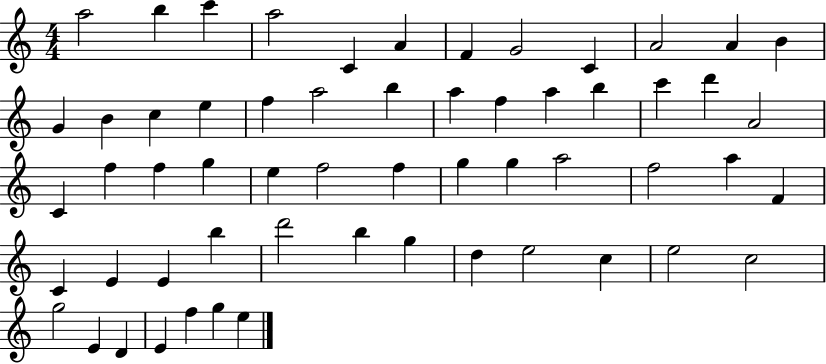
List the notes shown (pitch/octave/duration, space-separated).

A5/h B5/q C6/q A5/h C4/q A4/q F4/q G4/h C4/q A4/h A4/q B4/q G4/q B4/q C5/q E5/q F5/q A5/h B5/q A5/q F5/q A5/q B5/q C6/q D6/q A4/h C4/q F5/q F5/q G5/q E5/q F5/h F5/q G5/q G5/q A5/h F5/h A5/q F4/q C4/q E4/q E4/q B5/q D6/h B5/q G5/q D5/q E5/h C5/q E5/h C5/h G5/h E4/q D4/q E4/q F5/q G5/q E5/q